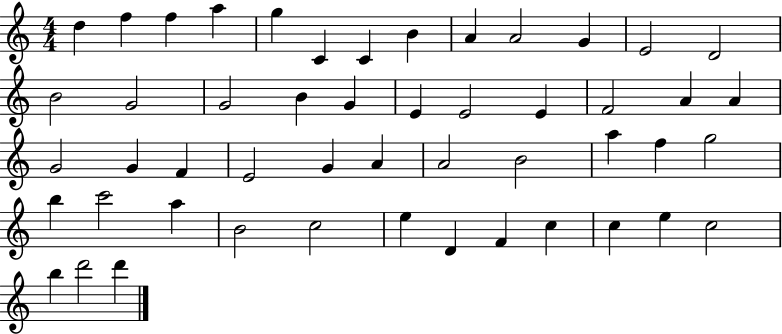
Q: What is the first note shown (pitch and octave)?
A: D5